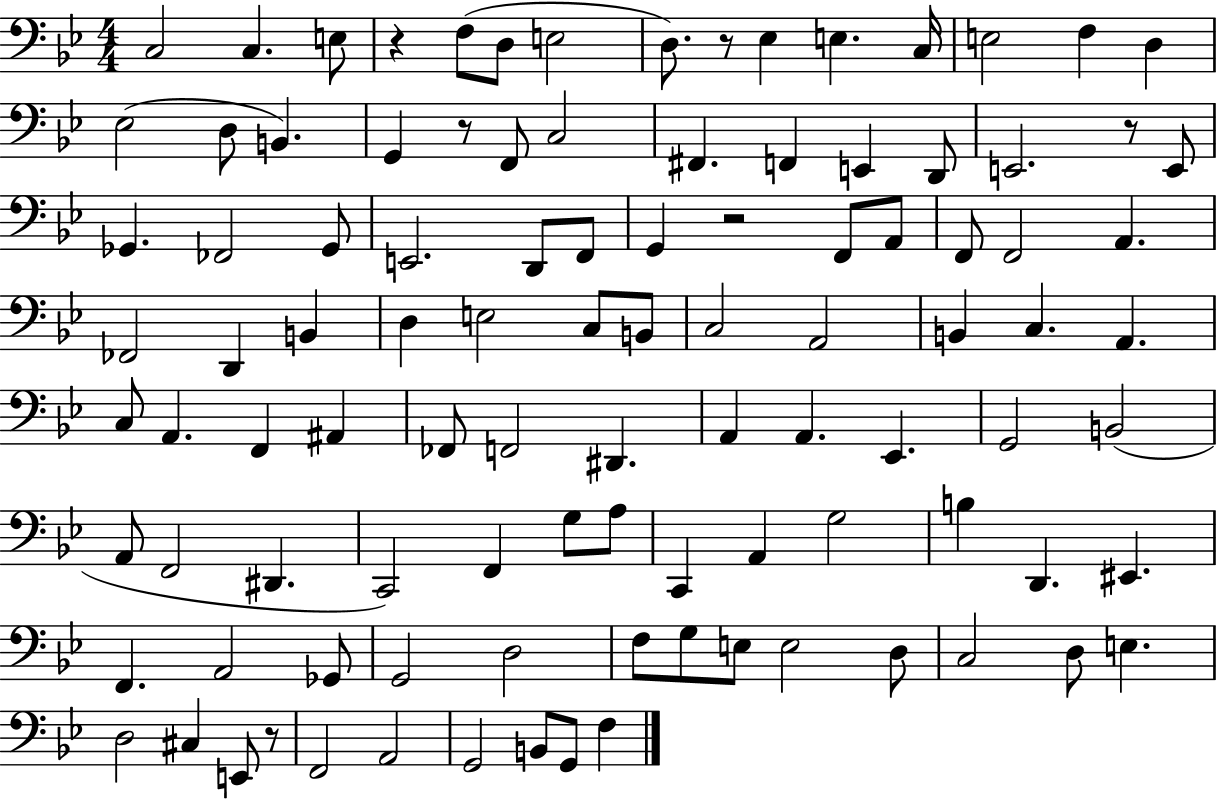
C3/h C3/q. E3/e R/q F3/e D3/e E3/h D3/e. R/e Eb3/q E3/q. C3/s E3/h F3/q D3/q Eb3/h D3/e B2/q. G2/q R/e F2/e C3/h F#2/q. F2/q E2/q D2/e E2/h. R/e E2/e Gb2/q. Fb2/h Gb2/e E2/h. D2/e F2/e G2/q R/h F2/e A2/e F2/e F2/h A2/q. Fb2/h D2/q B2/q D3/q E3/h C3/e B2/e C3/h A2/h B2/q C3/q. A2/q. C3/e A2/q. F2/q A#2/q Fb2/e F2/h D#2/q. A2/q A2/q. Eb2/q. G2/h B2/h A2/e F2/h D#2/q. C2/h F2/q G3/e A3/e C2/q A2/q G3/h B3/q D2/q. E#2/q. F2/q. A2/h Gb2/e G2/h D3/h F3/e G3/e E3/e E3/h D3/e C3/h D3/e E3/q. D3/h C#3/q E2/e R/e F2/h A2/h G2/h B2/e G2/e F3/q